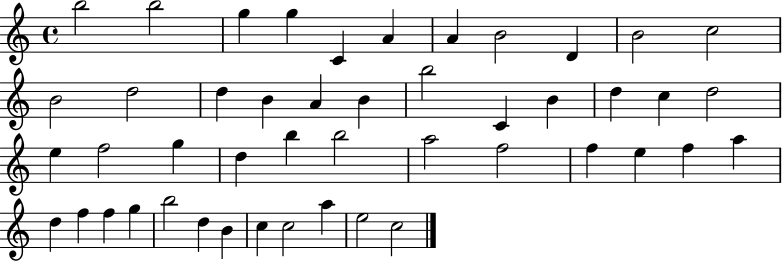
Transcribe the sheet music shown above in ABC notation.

X:1
T:
M:C
L:1/8
K:C
b4 b4 | g2 g2 C2 A2 | A2 B4 D2 | B4 c4 |
B4 d4 | d2 B2 A2 B2 | b4 C2 B2 | d2 c2 d4 |
e2 f4 g2 | d2 b2 b4 | a4 f4 | f2 e2 f2 a2 |
d2 f2 f2 g2 | b4 d2 B2 | c2 c4 a2 | e4 c4 |]